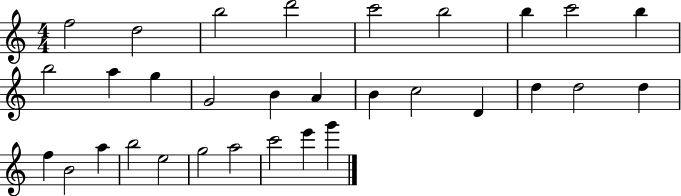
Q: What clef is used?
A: treble